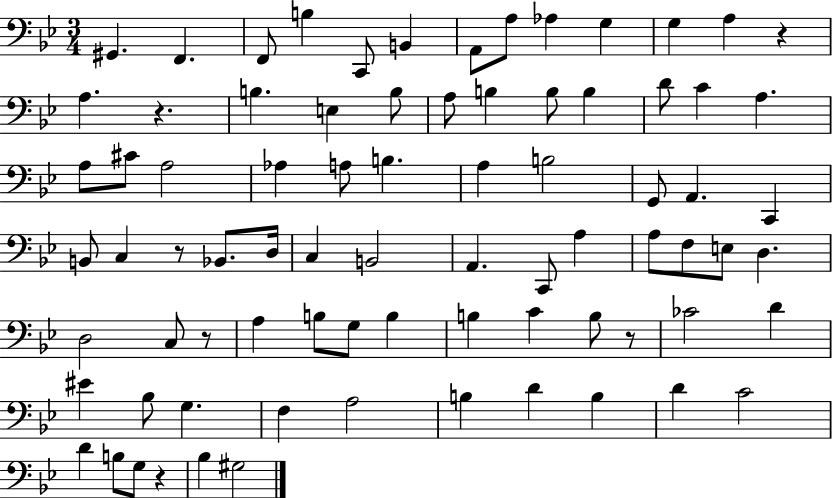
G#2/q. F2/q. F2/e B3/q C2/e B2/q A2/e A3/e Ab3/q G3/q G3/q A3/q R/q A3/q. R/q. B3/q. E3/q B3/e A3/e B3/q B3/e B3/q D4/e C4/q A3/q. A3/e C#4/e A3/h Ab3/q A3/e B3/q. A3/q B3/h G2/e A2/q. C2/q B2/e C3/q R/e Bb2/e. D3/s C3/q B2/h A2/q. C2/e A3/q A3/e F3/e E3/e D3/q. D3/h C3/e R/e A3/q B3/e G3/e B3/q B3/q C4/q B3/e R/e Cb4/h D4/q E#4/q Bb3/e G3/q. F3/q A3/h B3/q D4/q B3/q D4/q C4/h D4/q B3/e G3/e R/q Bb3/q G#3/h